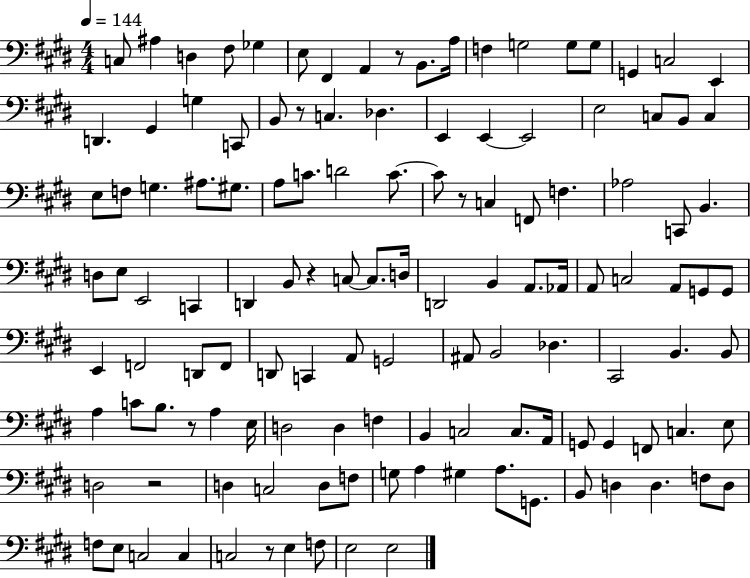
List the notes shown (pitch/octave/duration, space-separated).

C3/e A#3/q D3/q F#3/e Gb3/q E3/e F#2/q A2/q R/e B2/e. A3/s F3/q G3/h G3/e G3/e G2/q C3/h E2/q D2/q. G#2/q G3/q C2/e B2/e R/e C3/q. Db3/q. E2/q E2/q E2/h E3/h C3/e B2/e C3/q E3/e F3/e G3/q. A#3/e. G#3/e. A3/e C4/e. D4/h C4/e. C4/e R/e C3/q F2/e F3/q. Ab3/h C2/e B2/q. D3/e E3/e E2/h C2/q D2/q B2/e R/q C3/e C3/e. D3/s D2/h B2/q A2/e. Ab2/s A2/e C3/h A2/e G2/e G2/e E2/q F2/h D2/e F2/e D2/e C2/q A2/e G2/h A#2/e B2/h Db3/q. C#2/h B2/q. B2/e A3/q C4/e B3/e. R/e A3/q E3/s D3/h D3/q F3/q B2/q C3/h C3/e. A2/s G2/e G2/q F2/e C3/q. E3/e D3/h R/h D3/q C3/h D3/e F3/e G3/e A3/q G#3/q A3/e. G2/e. B2/e D3/q D3/q. F3/e D3/e F3/e E3/e C3/h C3/q C3/h R/e E3/q F3/e E3/h E3/h